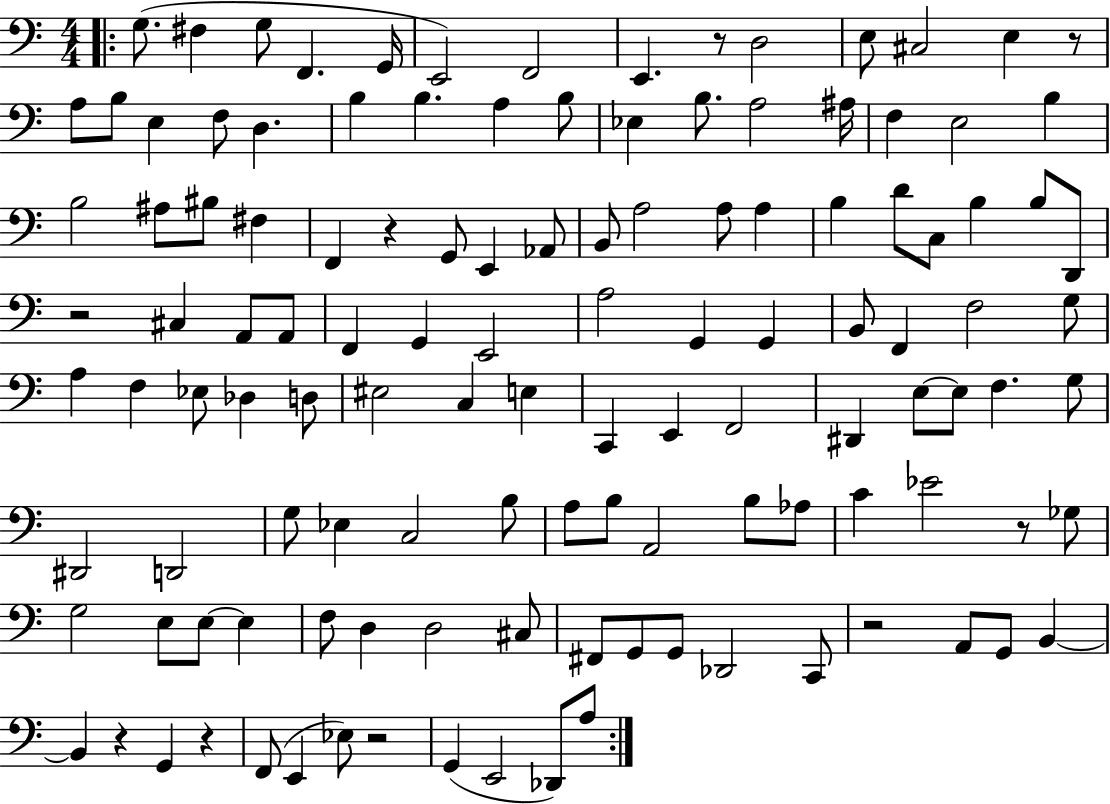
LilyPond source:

{
  \clef bass
  \numericTimeSignature
  \time 4/4
  \key c \major
  \repeat volta 2 { \bar ".|:" g8.( fis4 g8 f,4. g,16 | e,2) f,2 | e,4. r8 d2 | e8 cis2 e4 r8 | \break a8 b8 e4 f8 d4. | b4 b4. a4 b8 | ees4 b8. a2 ais16 | f4 e2 b4 | \break b2 ais8 bis8 fis4 | f,4 r4 g,8 e,4 aes,8 | b,8 a2 a8 a4 | b4 d'8 c8 b4 b8 d,8 | \break r2 cis4 a,8 a,8 | f,4 g,4 e,2 | a2 g,4 g,4 | b,8 f,4 f2 g8 | \break a4 f4 ees8 des4 d8 | eis2 c4 e4 | c,4 e,4 f,2 | dis,4 e8~ e8 f4. g8 | \break dis,2 d,2 | g8 ees4 c2 b8 | a8 b8 a,2 b8 aes8 | c'4 ees'2 r8 ges8 | \break g2 e8 e8~ e4 | f8 d4 d2 cis8 | fis,8 g,8 g,8 des,2 c,8 | r2 a,8 g,8 b,4~ | \break b,4 r4 g,4 r4 | f,8( e,4 ees8) r2 | g,4( e,2 des,8) a8 | }
}